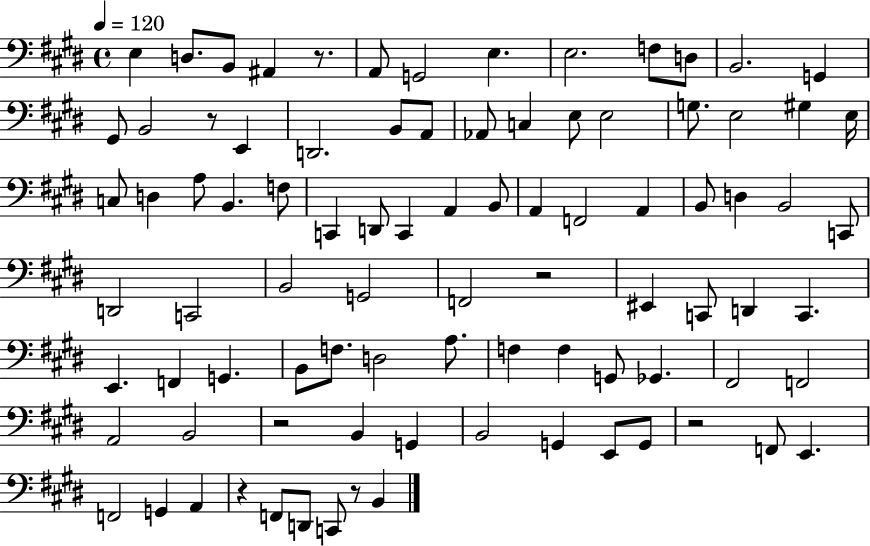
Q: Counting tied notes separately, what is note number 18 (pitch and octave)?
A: A2